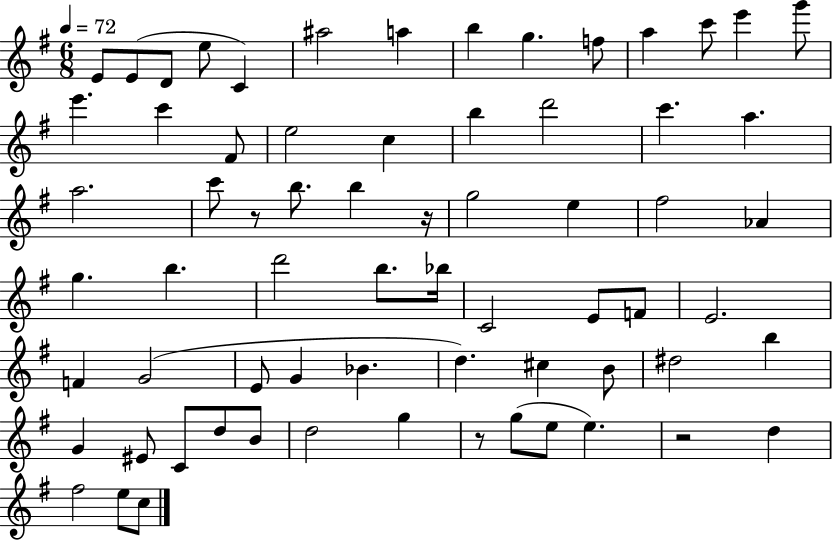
X:1
T:
M:6/8
L:1/8
Q:1/4=72
K:G
E (E D e C2) | ^a4 =a2 | b2 g3 =f | a2 c' e'2 g' |
e'3 c'2 F | e4 c2 | b2 d'4 | c'3 a3 |
a6 | c' z b3/2 b2 z/2 | g4 e2 | f4 _A2 |
g3 b3 | d'4 b3/2 _b/2 | C4 E =F | E6 |
=F2 (G4 | E G2 _B3 | d3) ^c2 B | ^d4 b2 |
G2 ^E C d B | d4 g2 | z (g e e3) | z4 d2 |
f4 e c |]